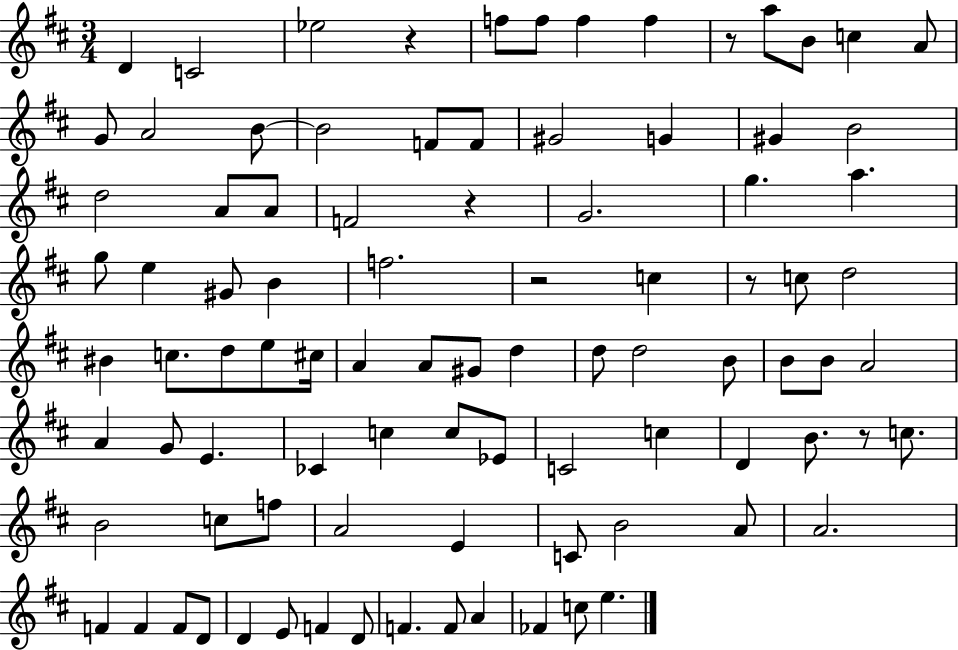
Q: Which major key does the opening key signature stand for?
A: D major